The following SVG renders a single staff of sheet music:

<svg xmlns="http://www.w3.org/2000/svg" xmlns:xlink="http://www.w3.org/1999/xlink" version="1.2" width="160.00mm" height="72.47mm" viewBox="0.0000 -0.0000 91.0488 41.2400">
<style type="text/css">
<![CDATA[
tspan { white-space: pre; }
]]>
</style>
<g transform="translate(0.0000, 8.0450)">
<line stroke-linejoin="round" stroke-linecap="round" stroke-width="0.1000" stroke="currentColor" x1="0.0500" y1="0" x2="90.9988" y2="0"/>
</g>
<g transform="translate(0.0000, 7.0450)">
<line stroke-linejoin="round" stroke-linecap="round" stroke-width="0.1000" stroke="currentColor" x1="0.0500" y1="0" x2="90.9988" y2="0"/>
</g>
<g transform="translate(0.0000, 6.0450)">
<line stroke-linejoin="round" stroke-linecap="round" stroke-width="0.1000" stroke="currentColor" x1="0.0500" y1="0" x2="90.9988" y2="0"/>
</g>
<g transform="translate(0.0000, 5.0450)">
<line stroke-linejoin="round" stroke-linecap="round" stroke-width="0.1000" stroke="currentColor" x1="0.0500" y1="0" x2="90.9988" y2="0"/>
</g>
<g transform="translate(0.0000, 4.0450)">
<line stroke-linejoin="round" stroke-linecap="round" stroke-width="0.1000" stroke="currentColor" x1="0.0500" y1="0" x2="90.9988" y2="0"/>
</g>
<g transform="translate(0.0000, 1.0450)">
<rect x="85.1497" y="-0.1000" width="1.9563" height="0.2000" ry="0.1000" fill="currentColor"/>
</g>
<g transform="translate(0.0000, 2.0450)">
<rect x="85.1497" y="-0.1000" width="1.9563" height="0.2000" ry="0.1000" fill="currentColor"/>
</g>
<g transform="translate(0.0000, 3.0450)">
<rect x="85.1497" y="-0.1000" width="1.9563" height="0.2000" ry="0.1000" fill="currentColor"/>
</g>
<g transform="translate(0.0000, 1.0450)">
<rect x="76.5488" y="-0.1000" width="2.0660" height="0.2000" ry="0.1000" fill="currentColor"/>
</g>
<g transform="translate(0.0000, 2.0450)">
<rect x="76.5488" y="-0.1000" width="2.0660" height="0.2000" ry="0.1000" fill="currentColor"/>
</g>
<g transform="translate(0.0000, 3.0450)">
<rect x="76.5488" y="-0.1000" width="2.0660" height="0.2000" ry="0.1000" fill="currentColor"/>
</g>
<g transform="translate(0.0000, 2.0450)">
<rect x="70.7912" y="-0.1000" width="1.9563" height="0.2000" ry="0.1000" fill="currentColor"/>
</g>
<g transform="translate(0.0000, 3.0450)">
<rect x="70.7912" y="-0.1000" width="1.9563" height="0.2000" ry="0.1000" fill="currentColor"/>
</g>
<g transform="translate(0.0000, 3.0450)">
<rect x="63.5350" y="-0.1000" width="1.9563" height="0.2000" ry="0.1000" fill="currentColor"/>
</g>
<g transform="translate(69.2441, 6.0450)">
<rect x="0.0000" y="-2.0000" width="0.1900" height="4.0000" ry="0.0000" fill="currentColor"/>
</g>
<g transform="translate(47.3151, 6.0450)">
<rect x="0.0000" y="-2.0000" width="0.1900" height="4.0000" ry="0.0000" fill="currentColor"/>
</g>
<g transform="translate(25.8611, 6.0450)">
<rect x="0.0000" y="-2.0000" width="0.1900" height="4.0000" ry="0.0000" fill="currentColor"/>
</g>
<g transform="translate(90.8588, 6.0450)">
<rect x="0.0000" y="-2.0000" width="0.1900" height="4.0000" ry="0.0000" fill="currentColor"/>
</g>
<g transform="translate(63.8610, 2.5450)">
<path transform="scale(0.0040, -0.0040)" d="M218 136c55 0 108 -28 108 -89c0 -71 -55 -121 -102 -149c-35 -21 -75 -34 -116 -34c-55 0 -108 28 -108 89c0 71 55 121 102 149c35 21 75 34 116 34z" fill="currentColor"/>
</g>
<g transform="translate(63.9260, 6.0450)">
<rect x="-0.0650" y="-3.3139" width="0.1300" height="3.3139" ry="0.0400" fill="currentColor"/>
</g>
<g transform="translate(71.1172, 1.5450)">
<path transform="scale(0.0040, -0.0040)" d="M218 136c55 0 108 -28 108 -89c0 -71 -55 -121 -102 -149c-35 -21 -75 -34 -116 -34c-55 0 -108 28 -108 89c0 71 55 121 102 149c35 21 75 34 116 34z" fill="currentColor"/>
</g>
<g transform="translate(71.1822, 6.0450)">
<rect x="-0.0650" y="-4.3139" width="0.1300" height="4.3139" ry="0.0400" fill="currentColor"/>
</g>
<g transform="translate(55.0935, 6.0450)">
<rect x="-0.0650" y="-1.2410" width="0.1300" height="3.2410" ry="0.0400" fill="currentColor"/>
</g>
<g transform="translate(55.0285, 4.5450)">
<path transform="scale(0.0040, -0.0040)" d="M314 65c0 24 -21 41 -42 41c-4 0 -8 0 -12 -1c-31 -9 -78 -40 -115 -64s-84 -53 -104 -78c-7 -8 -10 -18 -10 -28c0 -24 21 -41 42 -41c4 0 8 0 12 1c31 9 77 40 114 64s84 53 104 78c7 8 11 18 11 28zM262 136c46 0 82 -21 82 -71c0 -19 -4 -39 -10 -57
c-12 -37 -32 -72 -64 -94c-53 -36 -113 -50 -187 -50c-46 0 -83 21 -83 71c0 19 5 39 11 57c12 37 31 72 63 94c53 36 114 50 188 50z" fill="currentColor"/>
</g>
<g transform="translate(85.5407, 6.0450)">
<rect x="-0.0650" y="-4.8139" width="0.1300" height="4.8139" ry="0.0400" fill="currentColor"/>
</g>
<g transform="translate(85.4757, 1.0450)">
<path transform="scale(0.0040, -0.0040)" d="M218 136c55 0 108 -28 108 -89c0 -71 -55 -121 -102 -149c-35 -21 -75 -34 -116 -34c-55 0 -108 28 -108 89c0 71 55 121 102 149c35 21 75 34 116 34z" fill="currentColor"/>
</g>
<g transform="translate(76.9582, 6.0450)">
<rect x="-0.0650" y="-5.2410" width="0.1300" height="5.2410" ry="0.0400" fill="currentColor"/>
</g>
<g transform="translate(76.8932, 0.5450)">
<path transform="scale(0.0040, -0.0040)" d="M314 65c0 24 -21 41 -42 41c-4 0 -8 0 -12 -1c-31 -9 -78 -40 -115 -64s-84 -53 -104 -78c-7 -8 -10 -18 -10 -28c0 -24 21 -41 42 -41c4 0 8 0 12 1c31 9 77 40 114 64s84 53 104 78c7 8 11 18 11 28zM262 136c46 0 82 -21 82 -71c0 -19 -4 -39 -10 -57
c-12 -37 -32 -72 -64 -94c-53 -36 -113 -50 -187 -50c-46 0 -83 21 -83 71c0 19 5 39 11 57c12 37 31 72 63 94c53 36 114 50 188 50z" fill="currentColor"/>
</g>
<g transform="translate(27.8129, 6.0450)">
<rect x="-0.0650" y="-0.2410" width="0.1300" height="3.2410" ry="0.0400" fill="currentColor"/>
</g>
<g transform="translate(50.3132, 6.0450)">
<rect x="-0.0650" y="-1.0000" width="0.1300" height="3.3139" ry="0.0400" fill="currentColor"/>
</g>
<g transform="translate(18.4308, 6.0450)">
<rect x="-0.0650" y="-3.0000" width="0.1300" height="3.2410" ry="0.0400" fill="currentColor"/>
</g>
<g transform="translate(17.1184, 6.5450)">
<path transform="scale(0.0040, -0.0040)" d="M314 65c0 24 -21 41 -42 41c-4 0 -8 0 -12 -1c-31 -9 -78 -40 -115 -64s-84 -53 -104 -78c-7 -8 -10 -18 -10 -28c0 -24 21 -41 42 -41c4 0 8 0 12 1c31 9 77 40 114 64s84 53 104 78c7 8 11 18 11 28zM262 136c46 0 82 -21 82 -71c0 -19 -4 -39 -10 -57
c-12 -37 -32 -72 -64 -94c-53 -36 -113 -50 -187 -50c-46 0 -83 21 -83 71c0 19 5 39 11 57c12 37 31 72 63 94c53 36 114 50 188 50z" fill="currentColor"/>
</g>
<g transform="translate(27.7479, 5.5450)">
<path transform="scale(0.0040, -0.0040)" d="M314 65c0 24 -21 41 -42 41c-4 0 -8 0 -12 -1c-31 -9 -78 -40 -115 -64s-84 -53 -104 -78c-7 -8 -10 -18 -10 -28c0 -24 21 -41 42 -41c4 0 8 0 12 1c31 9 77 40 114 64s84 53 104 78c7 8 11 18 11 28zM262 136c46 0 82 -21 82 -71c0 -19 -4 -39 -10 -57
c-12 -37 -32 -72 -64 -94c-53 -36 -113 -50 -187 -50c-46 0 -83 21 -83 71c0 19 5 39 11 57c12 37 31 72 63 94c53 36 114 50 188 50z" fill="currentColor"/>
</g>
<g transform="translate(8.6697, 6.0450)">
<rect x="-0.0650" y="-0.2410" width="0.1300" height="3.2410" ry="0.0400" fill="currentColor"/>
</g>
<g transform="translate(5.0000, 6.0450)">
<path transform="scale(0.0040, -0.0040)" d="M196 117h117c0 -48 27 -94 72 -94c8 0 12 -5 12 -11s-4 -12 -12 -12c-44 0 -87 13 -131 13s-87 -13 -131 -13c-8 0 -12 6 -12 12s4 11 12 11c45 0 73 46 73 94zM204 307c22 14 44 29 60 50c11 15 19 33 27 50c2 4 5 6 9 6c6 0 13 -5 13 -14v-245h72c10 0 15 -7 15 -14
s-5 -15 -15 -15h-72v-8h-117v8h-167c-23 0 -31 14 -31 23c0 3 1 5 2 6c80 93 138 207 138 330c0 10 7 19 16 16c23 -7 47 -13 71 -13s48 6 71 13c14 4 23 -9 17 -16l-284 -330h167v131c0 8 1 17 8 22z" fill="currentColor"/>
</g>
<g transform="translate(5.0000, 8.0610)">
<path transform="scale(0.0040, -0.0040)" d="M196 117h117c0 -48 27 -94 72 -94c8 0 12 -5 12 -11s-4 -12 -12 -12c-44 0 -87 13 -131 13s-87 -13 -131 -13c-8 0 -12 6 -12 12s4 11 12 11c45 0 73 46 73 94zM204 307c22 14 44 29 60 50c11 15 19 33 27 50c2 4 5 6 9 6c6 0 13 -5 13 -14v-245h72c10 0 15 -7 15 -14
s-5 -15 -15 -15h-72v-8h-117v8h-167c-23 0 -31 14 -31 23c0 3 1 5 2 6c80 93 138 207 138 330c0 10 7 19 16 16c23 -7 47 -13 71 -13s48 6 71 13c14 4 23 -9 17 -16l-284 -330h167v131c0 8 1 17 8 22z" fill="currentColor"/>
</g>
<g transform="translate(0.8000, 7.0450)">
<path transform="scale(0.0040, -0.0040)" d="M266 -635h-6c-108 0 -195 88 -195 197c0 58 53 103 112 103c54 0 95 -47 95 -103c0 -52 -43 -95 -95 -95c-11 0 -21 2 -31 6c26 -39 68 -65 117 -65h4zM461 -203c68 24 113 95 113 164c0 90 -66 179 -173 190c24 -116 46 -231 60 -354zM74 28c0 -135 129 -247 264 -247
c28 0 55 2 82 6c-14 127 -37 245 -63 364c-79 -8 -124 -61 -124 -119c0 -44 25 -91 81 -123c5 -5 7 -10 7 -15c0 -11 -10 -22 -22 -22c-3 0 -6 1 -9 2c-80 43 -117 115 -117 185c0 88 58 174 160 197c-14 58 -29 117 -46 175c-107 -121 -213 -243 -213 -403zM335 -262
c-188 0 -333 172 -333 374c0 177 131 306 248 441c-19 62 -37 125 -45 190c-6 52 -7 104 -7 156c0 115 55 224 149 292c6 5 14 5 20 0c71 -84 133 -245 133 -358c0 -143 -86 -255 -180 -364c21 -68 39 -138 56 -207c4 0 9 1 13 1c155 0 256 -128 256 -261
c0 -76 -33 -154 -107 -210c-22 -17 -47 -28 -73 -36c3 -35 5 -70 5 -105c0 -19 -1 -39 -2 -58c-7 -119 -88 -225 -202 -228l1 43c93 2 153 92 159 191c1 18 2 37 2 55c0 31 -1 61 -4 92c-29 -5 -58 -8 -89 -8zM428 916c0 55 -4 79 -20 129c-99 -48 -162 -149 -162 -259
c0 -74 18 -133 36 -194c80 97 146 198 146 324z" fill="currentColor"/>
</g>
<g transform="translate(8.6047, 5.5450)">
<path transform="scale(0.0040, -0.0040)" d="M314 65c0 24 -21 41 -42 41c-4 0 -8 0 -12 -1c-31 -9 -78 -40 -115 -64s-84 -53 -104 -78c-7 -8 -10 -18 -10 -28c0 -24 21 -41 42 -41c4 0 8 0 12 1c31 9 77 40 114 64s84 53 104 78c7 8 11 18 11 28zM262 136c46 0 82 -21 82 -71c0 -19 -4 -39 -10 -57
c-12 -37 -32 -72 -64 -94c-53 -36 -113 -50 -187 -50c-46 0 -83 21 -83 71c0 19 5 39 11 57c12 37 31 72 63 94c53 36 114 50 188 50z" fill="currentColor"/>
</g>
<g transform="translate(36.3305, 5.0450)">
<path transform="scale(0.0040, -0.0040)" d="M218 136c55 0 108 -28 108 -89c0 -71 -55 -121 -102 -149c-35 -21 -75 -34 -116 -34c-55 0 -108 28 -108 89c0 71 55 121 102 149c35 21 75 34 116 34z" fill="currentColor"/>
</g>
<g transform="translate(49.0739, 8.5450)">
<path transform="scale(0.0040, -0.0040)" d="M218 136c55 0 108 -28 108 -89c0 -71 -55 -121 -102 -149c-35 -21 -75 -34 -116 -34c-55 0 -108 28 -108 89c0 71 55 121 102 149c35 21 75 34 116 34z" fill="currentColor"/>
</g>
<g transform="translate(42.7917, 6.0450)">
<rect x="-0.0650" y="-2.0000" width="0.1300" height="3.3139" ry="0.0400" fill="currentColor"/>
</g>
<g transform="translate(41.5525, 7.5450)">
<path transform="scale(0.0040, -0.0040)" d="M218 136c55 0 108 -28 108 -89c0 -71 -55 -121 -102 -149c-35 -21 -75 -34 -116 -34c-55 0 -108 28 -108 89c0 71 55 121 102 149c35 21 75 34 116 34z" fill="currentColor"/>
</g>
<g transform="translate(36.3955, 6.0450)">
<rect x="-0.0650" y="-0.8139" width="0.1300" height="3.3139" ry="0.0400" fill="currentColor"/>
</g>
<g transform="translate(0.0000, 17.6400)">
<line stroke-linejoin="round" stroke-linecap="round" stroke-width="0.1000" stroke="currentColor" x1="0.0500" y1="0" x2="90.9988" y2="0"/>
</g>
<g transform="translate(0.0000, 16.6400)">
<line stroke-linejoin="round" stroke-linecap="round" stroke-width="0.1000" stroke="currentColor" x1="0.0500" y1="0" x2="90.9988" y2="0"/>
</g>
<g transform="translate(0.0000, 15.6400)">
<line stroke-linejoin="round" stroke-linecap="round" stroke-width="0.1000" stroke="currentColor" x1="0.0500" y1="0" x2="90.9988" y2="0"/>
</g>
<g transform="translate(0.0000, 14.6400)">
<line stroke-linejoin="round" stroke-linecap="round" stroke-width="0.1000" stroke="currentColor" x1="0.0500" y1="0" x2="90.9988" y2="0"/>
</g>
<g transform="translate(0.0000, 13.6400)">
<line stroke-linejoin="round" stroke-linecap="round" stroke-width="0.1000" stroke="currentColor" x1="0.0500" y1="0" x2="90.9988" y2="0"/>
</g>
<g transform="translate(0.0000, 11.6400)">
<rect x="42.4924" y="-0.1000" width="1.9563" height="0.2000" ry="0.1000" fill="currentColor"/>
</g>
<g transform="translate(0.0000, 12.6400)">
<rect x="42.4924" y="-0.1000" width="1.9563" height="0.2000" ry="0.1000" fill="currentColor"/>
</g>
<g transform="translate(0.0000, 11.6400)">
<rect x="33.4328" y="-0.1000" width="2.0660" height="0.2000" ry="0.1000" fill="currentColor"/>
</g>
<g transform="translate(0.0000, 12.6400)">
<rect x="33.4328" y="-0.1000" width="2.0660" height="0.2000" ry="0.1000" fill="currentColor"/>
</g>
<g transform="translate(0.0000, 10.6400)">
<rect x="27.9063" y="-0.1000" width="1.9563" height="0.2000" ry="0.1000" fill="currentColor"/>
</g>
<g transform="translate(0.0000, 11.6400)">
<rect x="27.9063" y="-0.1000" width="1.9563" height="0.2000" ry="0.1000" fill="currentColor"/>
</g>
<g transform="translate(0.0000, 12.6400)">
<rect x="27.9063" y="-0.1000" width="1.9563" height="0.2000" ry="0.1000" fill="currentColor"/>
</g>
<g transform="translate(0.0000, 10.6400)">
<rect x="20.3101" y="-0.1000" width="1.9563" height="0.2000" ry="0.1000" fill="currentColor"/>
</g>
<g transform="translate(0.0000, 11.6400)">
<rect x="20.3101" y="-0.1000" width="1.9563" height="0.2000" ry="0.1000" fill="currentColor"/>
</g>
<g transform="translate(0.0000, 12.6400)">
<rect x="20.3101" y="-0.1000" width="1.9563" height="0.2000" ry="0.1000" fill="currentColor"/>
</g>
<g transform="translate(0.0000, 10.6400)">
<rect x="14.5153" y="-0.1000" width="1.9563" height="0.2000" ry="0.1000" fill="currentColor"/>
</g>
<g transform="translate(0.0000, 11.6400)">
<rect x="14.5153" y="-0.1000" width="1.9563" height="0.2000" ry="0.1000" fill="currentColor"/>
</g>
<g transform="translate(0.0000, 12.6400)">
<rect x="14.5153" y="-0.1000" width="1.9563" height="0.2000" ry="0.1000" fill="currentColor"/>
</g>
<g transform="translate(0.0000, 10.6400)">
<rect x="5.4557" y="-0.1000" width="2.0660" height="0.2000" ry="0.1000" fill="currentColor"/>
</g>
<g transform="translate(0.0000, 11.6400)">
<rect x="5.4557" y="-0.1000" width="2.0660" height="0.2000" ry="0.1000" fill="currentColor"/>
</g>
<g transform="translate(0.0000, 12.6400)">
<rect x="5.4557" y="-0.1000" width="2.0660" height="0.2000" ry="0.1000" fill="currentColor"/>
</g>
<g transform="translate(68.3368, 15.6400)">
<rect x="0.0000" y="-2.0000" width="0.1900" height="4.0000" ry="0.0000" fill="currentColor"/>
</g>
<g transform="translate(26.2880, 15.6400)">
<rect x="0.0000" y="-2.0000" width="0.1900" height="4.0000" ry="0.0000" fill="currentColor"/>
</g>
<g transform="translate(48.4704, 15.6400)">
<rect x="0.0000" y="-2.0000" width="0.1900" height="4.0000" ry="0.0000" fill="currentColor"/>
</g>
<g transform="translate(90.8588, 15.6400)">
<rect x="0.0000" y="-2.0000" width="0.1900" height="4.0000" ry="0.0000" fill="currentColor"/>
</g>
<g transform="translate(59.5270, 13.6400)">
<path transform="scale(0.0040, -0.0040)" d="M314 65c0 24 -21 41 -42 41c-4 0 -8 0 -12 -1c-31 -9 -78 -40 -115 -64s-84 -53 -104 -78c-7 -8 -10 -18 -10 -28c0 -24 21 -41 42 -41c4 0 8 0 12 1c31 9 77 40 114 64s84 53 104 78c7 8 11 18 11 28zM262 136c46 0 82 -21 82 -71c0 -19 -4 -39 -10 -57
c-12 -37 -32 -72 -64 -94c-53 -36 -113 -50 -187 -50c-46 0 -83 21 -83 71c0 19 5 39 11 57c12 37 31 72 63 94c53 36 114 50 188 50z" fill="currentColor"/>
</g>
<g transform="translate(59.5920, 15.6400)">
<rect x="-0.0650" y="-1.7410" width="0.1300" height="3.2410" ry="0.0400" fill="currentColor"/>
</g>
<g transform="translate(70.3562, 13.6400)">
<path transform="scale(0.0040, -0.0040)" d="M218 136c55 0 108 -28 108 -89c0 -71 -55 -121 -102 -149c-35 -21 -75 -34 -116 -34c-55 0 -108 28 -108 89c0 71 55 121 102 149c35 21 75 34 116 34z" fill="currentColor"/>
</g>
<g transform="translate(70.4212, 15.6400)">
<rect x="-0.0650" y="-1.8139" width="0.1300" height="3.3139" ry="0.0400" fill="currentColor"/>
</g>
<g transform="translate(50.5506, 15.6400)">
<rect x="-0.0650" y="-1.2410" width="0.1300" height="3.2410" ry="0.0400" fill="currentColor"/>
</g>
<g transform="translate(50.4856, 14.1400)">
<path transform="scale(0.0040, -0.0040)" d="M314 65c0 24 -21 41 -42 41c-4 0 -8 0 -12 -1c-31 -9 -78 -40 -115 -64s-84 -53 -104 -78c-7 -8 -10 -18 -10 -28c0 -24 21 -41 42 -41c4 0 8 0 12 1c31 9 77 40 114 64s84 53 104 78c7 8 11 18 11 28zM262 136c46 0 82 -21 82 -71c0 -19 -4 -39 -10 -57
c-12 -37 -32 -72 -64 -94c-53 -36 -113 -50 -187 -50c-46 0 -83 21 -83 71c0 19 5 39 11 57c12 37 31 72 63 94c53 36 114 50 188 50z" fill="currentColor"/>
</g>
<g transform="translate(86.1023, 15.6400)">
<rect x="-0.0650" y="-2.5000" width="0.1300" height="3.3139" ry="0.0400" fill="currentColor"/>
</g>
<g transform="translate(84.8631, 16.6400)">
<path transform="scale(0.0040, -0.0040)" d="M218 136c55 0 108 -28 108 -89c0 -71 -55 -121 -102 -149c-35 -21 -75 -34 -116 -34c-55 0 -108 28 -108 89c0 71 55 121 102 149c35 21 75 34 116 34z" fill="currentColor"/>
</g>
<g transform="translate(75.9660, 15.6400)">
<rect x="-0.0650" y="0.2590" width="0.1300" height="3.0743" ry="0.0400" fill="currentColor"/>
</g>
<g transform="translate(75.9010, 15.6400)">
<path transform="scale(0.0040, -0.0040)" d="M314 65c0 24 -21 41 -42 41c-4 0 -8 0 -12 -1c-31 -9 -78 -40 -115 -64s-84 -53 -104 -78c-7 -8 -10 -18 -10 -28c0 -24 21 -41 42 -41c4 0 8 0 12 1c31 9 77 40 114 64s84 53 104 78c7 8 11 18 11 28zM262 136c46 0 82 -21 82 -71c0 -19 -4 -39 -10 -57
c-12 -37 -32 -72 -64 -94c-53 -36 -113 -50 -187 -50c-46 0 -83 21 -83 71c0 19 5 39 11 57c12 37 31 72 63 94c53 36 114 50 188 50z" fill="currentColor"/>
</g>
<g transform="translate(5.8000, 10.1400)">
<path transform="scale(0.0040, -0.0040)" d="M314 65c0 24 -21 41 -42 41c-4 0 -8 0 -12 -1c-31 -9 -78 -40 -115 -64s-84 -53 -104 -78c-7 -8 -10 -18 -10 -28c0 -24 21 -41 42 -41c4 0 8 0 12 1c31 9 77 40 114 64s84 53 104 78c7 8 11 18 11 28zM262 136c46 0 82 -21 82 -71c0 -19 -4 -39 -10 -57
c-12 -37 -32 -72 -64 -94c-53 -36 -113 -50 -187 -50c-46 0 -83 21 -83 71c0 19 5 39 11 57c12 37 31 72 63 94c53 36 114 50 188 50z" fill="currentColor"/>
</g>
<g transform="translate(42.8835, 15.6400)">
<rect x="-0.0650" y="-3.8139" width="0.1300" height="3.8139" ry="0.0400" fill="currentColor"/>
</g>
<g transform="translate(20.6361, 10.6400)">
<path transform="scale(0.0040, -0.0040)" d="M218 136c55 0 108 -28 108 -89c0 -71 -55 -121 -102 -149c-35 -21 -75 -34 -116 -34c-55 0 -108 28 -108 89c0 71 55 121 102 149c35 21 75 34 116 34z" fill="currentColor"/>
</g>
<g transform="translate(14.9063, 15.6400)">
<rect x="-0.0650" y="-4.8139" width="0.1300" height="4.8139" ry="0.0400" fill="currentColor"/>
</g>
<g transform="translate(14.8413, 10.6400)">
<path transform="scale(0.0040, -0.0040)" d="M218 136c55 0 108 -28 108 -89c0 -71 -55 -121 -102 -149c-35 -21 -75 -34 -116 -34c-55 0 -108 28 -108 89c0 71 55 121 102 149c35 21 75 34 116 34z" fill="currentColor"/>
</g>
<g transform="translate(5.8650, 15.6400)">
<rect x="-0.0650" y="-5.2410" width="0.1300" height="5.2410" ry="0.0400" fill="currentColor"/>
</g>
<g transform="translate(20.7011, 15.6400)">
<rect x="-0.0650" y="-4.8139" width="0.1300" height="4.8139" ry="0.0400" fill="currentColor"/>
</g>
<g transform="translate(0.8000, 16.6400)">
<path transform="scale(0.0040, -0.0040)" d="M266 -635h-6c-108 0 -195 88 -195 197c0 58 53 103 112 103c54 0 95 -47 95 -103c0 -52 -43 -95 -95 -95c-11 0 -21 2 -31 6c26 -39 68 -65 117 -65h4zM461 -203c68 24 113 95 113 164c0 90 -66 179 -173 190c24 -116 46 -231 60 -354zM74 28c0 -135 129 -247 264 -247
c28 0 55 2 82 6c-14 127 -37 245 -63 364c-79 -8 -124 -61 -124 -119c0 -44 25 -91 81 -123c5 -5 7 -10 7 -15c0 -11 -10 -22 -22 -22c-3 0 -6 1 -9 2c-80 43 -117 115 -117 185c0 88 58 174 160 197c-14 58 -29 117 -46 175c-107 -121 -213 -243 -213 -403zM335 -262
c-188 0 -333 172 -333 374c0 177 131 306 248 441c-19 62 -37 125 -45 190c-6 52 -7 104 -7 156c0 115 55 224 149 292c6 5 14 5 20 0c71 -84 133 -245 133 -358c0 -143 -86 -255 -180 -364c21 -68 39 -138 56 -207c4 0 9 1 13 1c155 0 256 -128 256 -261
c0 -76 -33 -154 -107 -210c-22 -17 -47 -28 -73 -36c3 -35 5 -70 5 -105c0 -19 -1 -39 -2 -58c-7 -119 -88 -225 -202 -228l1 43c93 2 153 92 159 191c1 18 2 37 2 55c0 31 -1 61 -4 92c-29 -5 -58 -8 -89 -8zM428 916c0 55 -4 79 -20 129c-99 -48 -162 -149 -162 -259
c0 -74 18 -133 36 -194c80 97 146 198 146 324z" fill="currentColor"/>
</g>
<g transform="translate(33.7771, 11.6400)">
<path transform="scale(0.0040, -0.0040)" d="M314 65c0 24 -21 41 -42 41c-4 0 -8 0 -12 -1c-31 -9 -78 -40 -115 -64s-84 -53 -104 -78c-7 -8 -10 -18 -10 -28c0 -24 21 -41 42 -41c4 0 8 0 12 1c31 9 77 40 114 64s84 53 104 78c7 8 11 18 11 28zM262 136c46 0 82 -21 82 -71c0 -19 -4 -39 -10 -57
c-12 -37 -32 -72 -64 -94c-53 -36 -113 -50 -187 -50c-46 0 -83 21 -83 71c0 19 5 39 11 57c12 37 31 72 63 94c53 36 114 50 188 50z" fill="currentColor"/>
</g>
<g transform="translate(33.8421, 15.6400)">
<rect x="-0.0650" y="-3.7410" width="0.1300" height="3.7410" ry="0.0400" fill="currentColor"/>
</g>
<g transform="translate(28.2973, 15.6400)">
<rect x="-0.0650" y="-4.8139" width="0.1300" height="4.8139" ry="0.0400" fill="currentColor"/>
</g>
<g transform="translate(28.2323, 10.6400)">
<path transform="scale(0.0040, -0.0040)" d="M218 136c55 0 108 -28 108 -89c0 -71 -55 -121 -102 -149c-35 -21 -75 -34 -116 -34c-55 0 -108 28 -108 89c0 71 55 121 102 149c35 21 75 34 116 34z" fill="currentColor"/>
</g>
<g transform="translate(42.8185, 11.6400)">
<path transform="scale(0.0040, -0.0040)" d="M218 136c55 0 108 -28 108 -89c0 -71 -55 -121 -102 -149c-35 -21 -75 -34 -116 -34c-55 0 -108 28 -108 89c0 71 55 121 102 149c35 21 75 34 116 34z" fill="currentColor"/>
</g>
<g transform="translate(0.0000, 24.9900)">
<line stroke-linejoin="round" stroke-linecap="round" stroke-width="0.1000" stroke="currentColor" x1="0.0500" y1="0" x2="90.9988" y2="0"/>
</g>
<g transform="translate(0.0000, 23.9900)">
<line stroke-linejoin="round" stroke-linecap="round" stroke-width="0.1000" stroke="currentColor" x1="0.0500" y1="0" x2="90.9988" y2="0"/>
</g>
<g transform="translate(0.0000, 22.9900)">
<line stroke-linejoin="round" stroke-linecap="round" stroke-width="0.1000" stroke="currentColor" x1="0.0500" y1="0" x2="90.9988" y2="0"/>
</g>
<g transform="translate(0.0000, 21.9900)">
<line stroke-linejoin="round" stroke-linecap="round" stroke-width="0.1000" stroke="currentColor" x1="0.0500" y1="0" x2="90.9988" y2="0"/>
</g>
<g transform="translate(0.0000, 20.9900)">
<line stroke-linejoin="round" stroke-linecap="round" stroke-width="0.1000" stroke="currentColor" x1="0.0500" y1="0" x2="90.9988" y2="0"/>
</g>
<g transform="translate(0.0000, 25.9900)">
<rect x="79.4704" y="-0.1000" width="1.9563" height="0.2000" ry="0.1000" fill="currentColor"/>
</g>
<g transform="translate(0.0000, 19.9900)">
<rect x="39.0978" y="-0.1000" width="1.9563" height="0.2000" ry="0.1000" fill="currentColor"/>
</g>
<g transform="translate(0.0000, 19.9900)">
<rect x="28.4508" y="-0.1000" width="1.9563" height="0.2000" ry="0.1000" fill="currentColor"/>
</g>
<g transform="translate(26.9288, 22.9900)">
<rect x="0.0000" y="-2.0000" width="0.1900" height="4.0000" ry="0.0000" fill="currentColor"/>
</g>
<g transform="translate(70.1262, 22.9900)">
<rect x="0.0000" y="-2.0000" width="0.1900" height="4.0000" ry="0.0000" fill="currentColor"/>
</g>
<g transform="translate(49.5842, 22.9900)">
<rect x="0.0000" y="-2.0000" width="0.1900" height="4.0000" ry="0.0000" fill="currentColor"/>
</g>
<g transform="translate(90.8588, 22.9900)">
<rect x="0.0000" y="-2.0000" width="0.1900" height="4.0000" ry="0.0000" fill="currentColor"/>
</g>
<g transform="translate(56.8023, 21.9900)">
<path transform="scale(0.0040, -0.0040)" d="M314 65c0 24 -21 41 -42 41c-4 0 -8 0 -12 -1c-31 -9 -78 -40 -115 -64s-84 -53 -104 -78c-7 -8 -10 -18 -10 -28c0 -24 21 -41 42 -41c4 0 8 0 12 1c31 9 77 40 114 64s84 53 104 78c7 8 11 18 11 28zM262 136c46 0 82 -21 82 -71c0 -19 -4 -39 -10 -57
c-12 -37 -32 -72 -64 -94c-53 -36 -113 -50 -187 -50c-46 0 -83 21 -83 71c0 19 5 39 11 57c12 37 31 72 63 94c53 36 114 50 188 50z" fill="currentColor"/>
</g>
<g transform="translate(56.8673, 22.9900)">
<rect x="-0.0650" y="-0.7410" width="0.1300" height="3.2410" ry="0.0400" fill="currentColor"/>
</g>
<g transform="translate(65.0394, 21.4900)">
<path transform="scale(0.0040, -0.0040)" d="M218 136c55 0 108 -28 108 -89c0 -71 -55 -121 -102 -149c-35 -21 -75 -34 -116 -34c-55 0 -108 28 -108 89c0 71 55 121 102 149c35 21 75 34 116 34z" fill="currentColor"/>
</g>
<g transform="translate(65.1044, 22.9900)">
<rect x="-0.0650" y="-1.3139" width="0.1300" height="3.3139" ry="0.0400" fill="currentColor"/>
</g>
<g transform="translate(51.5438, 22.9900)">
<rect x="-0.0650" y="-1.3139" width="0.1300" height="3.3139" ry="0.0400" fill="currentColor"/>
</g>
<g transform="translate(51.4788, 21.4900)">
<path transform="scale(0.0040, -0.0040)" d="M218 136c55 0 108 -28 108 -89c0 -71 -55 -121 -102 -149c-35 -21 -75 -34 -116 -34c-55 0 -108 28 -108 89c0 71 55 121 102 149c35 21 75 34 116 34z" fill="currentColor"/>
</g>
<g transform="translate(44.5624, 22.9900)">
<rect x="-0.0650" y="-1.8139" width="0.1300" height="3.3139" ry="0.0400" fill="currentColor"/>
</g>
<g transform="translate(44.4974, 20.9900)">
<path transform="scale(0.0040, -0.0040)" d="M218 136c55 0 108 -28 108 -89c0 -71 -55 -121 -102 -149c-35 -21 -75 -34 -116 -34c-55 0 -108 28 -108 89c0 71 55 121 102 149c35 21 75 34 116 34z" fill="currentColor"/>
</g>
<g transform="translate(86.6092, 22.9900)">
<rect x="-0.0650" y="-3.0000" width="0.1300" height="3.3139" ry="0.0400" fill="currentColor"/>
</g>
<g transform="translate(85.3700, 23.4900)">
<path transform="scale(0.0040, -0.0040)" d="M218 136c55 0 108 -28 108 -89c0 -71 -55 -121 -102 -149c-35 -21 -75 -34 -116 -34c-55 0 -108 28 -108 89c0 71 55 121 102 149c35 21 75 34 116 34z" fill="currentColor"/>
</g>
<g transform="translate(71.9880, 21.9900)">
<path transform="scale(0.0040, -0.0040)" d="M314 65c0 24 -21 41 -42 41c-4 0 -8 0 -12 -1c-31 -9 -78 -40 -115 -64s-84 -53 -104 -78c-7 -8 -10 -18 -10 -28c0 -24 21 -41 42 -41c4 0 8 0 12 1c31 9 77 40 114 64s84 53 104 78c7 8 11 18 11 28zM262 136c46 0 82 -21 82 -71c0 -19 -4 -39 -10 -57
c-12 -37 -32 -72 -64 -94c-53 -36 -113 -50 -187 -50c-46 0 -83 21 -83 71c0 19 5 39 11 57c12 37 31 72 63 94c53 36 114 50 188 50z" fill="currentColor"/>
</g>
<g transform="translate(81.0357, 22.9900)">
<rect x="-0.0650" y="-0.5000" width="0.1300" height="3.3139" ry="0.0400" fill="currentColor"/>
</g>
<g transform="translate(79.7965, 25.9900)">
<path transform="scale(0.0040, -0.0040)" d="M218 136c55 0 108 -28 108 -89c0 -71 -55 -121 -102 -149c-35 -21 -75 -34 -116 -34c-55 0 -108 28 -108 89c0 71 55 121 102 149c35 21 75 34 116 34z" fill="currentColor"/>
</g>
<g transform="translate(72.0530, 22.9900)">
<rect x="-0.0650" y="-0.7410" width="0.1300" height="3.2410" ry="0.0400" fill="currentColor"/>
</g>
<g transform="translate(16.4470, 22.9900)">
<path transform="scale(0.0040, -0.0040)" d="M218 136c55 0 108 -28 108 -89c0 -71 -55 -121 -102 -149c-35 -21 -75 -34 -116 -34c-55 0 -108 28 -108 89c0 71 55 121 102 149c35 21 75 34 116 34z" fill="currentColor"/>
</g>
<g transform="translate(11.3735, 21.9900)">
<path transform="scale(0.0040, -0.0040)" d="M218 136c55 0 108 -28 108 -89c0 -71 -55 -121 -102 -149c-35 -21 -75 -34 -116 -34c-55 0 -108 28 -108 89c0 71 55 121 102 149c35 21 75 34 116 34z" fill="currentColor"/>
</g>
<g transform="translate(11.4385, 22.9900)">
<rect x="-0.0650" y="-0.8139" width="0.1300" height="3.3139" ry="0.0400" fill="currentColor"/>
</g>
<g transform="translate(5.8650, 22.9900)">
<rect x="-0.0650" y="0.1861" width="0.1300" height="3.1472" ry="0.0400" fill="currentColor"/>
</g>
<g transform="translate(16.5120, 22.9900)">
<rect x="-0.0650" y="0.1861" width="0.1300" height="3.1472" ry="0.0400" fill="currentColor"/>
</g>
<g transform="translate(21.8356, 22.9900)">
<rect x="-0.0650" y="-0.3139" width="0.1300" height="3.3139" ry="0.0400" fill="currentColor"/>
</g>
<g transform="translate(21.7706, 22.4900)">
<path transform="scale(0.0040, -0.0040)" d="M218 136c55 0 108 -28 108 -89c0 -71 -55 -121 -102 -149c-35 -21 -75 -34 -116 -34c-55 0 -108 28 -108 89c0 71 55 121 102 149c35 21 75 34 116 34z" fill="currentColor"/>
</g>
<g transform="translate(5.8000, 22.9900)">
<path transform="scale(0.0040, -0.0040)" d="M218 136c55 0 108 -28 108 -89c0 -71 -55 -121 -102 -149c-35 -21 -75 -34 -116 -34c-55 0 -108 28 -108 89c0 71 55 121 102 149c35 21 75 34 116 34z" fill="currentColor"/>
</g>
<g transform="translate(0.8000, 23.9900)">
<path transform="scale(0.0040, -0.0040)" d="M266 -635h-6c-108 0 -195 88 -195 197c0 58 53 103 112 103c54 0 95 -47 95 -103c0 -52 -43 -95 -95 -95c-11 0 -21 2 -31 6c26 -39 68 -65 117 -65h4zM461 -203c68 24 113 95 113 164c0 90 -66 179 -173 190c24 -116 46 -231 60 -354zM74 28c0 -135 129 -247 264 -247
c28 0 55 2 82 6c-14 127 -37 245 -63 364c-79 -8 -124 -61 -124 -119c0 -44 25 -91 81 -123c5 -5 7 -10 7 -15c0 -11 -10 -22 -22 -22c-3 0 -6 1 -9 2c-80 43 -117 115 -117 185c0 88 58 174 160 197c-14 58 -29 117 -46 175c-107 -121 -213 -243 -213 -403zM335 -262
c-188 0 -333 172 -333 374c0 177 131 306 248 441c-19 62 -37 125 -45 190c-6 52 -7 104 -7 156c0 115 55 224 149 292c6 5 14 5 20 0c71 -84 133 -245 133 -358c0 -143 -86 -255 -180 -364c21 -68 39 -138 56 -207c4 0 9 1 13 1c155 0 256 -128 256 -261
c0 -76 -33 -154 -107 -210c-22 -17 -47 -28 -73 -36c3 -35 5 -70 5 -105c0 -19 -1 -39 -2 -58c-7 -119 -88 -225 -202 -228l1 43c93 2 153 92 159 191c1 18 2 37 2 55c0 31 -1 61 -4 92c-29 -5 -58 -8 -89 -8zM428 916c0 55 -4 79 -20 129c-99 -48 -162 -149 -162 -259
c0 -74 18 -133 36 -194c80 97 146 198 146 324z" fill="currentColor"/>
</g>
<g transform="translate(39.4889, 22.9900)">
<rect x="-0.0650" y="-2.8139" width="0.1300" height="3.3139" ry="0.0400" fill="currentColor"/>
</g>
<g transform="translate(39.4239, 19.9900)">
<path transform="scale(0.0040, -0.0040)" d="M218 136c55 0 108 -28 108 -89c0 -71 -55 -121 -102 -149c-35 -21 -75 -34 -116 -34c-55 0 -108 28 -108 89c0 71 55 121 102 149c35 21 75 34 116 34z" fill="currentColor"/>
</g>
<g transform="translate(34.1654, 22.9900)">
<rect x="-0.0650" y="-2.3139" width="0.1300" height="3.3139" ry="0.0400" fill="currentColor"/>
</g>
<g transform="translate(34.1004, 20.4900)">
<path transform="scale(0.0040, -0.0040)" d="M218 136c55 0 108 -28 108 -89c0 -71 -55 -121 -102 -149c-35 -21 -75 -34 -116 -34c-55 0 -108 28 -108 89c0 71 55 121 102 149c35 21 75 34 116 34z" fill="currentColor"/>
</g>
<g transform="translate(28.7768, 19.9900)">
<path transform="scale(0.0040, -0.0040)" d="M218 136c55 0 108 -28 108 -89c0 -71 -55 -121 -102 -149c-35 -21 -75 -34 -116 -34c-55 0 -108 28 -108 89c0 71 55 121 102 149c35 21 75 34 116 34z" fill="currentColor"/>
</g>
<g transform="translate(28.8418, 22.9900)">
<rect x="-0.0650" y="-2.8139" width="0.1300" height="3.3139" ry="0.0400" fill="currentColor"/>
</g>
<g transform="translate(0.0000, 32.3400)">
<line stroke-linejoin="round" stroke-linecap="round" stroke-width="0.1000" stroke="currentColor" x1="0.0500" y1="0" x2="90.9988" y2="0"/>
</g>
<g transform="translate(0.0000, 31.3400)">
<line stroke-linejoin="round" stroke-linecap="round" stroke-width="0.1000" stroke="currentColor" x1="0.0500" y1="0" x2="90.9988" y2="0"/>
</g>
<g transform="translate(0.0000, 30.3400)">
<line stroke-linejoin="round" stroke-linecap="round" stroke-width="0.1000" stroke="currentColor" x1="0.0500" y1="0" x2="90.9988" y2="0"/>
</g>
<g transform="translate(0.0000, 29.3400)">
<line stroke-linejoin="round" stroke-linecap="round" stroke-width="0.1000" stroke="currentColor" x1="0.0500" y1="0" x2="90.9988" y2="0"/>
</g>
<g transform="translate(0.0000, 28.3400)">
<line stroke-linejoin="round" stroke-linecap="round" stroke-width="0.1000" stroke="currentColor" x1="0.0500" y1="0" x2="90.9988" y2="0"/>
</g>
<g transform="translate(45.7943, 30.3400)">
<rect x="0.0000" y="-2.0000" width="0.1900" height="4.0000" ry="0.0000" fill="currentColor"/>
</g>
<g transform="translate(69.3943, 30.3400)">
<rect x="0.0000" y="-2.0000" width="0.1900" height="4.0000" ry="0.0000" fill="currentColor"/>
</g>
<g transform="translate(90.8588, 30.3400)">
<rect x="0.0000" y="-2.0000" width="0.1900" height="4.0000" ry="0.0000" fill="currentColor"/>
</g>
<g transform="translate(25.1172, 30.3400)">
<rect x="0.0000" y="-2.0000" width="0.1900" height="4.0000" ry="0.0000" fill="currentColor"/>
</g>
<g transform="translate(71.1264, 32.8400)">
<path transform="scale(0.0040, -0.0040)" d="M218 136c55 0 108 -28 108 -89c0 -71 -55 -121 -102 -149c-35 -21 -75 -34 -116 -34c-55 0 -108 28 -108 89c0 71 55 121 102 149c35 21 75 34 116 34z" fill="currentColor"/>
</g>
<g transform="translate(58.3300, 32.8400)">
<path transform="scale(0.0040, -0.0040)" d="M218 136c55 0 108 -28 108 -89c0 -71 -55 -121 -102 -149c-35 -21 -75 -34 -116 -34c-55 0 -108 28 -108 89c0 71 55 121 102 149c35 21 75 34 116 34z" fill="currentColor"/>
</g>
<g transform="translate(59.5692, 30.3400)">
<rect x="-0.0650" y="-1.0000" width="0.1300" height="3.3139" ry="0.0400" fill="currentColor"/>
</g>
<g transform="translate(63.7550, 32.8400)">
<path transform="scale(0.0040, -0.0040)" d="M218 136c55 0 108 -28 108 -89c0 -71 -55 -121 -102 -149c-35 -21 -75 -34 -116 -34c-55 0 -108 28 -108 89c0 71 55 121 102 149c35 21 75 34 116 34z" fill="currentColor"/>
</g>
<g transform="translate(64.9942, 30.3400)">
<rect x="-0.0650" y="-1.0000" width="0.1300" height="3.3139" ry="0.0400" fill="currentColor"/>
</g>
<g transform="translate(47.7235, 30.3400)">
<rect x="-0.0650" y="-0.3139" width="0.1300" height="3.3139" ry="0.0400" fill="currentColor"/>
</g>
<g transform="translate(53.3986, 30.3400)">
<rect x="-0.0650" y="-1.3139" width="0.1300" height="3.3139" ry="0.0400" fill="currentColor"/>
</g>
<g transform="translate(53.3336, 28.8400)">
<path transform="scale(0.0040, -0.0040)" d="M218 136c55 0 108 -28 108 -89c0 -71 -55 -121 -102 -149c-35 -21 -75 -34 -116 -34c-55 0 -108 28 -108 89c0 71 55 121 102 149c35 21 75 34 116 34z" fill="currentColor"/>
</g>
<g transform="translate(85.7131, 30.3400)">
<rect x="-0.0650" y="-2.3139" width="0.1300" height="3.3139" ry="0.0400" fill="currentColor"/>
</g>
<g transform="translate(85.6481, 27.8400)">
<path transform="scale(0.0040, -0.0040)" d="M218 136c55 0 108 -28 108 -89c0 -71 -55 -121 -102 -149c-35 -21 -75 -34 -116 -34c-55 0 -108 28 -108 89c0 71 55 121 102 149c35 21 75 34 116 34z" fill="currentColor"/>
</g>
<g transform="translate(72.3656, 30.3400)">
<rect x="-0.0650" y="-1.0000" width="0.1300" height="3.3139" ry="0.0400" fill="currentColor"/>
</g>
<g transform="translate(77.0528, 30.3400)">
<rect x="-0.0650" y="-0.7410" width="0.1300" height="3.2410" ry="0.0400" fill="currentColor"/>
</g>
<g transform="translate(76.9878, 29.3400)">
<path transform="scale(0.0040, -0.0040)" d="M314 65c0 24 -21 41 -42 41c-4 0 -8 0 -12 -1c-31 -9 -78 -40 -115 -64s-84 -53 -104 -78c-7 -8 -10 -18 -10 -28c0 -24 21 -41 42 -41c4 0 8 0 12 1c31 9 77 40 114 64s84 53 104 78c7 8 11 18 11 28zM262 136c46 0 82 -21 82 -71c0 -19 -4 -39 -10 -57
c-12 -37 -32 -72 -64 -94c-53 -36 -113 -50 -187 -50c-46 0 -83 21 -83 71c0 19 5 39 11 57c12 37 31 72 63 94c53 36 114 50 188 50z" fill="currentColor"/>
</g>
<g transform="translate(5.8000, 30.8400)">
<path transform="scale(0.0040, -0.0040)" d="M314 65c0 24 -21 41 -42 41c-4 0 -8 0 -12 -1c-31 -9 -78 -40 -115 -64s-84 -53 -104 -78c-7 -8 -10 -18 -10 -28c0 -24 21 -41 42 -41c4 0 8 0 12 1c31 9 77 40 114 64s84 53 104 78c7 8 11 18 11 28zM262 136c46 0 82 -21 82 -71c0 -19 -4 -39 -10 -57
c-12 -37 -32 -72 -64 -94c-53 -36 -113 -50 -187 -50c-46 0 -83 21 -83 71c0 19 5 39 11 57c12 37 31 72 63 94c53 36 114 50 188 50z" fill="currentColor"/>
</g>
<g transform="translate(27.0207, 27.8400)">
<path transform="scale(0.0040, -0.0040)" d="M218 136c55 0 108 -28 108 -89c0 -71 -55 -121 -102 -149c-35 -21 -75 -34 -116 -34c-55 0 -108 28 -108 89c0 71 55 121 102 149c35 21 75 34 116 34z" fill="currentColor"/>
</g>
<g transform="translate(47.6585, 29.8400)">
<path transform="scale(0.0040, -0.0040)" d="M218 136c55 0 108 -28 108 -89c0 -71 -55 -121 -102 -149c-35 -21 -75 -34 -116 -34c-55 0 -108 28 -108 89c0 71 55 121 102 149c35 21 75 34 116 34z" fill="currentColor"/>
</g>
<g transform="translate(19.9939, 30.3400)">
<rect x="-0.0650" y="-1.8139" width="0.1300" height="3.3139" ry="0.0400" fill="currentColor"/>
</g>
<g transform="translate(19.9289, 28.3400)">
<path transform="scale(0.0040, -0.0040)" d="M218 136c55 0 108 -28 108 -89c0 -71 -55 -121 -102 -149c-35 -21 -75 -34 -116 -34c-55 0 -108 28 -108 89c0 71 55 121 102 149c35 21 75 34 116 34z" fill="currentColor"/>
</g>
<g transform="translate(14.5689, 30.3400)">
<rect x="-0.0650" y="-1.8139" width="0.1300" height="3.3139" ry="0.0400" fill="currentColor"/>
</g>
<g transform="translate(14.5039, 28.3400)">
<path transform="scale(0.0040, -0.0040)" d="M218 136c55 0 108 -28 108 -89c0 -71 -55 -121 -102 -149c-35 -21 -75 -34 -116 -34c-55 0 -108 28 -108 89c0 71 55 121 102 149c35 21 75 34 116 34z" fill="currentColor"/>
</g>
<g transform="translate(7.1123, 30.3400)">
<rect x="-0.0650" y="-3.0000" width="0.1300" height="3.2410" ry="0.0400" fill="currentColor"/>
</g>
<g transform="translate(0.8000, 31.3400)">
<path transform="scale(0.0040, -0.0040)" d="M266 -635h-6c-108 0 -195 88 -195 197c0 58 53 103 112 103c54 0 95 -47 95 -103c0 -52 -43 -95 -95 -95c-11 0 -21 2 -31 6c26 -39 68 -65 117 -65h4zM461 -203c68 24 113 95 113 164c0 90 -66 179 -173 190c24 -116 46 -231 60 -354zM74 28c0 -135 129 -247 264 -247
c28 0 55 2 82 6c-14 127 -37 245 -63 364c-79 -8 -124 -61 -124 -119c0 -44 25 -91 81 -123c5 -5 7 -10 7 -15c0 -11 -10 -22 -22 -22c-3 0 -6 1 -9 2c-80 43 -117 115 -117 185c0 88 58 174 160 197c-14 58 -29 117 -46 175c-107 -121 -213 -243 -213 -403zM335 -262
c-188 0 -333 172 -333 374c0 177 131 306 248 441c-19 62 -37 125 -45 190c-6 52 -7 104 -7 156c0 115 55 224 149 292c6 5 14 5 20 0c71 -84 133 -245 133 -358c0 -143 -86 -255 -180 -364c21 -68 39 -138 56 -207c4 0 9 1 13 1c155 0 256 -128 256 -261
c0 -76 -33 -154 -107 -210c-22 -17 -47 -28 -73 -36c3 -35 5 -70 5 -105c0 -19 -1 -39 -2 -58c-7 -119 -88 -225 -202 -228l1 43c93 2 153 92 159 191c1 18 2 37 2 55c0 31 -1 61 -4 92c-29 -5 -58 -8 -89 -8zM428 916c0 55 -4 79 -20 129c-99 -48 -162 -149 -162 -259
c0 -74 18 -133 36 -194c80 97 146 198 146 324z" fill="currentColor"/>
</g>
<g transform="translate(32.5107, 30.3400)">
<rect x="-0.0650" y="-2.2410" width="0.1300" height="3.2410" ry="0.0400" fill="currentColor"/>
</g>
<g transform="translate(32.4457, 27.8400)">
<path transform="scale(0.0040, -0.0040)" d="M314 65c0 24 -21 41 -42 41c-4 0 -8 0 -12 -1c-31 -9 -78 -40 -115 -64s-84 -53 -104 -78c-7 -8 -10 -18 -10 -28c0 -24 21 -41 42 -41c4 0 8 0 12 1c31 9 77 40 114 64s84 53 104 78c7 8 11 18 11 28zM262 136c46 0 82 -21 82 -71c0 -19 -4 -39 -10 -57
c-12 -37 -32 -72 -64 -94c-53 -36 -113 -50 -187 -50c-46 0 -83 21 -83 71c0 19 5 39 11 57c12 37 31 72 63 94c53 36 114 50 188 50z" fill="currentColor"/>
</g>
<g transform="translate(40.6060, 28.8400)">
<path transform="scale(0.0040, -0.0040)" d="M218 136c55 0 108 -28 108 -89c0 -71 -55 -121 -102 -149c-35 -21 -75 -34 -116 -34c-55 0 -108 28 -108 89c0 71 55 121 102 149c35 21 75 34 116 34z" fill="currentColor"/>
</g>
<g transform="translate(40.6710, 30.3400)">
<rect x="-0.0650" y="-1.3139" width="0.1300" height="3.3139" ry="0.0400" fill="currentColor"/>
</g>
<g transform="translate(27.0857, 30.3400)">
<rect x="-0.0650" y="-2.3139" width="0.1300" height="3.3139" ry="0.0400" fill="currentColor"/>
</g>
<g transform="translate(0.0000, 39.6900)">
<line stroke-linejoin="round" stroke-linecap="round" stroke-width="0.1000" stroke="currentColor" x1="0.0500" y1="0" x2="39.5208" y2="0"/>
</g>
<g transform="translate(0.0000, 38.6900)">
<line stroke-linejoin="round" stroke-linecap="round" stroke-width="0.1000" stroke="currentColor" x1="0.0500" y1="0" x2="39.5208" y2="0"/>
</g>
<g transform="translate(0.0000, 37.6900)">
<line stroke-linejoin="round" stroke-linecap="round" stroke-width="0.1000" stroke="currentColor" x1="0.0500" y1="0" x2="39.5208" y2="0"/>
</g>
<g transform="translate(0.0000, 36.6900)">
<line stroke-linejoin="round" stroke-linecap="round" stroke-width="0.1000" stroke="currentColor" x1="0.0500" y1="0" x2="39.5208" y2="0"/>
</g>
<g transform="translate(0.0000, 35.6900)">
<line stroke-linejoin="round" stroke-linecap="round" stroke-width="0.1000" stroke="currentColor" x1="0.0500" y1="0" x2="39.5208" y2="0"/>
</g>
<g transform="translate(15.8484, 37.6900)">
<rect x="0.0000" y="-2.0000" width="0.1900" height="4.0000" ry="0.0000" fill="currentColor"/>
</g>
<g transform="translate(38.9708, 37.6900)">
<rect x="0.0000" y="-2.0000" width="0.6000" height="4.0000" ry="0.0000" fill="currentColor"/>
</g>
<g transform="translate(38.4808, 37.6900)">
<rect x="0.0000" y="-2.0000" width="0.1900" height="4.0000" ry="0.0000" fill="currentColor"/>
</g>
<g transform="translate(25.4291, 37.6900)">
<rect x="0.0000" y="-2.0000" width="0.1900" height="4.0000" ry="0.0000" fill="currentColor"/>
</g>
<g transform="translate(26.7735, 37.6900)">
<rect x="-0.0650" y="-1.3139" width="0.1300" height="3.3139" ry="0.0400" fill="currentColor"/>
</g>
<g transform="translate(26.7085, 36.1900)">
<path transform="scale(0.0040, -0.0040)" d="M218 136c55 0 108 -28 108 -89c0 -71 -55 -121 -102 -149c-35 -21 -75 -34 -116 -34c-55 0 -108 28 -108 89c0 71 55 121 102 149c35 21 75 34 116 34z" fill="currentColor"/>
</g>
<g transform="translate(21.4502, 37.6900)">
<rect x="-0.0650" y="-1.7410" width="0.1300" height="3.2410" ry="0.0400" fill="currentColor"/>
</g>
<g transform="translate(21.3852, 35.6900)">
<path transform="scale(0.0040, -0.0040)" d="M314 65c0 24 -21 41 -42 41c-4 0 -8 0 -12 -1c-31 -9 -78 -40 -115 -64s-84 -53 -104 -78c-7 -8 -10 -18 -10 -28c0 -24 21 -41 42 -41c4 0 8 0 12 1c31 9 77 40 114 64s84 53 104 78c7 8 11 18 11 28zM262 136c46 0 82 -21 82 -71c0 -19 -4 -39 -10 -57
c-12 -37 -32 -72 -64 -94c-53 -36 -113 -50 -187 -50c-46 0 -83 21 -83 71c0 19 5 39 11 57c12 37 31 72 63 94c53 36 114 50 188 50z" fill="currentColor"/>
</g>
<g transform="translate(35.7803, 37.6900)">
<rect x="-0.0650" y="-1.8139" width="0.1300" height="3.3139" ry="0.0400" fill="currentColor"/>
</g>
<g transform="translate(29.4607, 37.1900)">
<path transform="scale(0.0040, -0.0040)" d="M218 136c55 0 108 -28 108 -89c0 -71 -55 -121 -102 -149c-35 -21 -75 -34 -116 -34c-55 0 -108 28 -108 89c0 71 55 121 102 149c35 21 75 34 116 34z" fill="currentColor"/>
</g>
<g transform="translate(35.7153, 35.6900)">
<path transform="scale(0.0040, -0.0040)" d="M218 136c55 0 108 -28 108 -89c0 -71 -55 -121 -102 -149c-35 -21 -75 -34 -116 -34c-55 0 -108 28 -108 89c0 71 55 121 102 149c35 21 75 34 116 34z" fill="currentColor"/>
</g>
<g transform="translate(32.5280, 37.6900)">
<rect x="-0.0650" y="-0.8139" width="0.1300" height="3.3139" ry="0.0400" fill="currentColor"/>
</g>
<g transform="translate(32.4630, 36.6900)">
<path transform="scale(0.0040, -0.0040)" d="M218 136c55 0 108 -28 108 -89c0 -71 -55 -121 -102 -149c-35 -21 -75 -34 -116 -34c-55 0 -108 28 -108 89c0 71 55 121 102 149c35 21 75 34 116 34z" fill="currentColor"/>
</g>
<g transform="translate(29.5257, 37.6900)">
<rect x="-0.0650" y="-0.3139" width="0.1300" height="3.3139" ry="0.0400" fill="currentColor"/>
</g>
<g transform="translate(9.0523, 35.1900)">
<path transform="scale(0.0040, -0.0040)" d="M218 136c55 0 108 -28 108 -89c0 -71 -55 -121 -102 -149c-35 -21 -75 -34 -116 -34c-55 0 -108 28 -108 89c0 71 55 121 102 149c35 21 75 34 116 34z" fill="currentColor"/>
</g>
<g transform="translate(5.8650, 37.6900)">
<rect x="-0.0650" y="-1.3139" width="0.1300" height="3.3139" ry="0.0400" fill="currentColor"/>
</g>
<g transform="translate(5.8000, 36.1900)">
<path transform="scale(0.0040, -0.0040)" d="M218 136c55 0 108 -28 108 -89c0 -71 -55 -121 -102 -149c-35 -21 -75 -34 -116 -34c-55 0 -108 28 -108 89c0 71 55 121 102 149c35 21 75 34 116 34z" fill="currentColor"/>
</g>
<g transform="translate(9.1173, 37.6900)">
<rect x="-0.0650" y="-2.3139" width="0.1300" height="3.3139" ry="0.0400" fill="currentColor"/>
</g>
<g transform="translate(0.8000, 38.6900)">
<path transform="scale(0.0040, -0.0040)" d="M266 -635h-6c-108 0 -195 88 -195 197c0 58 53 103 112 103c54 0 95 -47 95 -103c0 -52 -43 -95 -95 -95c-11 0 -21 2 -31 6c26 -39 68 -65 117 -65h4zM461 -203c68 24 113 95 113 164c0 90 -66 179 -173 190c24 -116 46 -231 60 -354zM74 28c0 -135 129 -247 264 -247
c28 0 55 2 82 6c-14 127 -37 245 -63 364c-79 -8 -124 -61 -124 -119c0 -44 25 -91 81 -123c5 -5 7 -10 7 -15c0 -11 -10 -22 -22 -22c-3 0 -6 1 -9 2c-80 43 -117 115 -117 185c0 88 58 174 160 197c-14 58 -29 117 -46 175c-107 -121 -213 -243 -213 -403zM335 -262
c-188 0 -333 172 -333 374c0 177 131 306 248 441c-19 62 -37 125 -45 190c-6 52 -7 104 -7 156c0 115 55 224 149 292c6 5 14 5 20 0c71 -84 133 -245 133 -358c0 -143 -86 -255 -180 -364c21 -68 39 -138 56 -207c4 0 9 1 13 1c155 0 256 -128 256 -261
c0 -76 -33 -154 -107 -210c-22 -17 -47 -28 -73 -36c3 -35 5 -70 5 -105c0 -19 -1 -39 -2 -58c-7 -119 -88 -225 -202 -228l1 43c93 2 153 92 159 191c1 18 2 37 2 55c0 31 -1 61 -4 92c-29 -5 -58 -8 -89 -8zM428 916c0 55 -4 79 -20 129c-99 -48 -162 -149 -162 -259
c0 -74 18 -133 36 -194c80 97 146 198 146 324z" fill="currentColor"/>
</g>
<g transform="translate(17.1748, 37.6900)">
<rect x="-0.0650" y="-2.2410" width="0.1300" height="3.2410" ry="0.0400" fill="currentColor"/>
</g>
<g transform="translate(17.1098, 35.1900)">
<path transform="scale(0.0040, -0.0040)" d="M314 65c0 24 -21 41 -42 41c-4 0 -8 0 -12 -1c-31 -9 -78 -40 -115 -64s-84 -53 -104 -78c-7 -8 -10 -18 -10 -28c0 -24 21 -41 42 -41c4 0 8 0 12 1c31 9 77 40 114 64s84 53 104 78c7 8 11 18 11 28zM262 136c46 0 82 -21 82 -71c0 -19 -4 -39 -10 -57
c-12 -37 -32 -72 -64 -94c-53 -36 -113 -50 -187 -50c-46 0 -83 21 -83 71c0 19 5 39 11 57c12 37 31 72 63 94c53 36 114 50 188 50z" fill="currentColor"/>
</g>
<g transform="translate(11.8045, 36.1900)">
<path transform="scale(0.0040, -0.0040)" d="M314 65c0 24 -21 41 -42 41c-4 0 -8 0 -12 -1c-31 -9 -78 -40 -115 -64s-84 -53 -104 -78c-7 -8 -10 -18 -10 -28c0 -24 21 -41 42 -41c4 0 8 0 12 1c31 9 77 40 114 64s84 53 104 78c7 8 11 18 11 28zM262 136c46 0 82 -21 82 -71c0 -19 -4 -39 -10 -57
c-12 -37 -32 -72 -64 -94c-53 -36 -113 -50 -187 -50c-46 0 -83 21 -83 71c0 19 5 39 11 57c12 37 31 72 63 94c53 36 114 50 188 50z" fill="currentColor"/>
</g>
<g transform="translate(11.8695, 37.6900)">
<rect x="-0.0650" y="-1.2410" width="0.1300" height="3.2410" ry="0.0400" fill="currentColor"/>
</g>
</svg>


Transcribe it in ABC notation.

X:1
T:
M:4/4
L:1/8
K:C
c4 A4 | c4 d2 F2 | D2 e4 b2 | d'2 f'4 e'2 |
f'4 e'2 e'2 | e'2 c'4 c'2 | e4 f4 | f2 B4 G2 |
B2 d2 B2 c2 | a2 g2 a2 f2 | e2 d4 e2 | d4 C2 A2 |
A4 f2 f2 | g2 g4 e2 | c2 e2 D2 D2 | D2 d4 g2 |
e2 g2 e4 | g4 f4 | e2 c2 d2 f2 |]